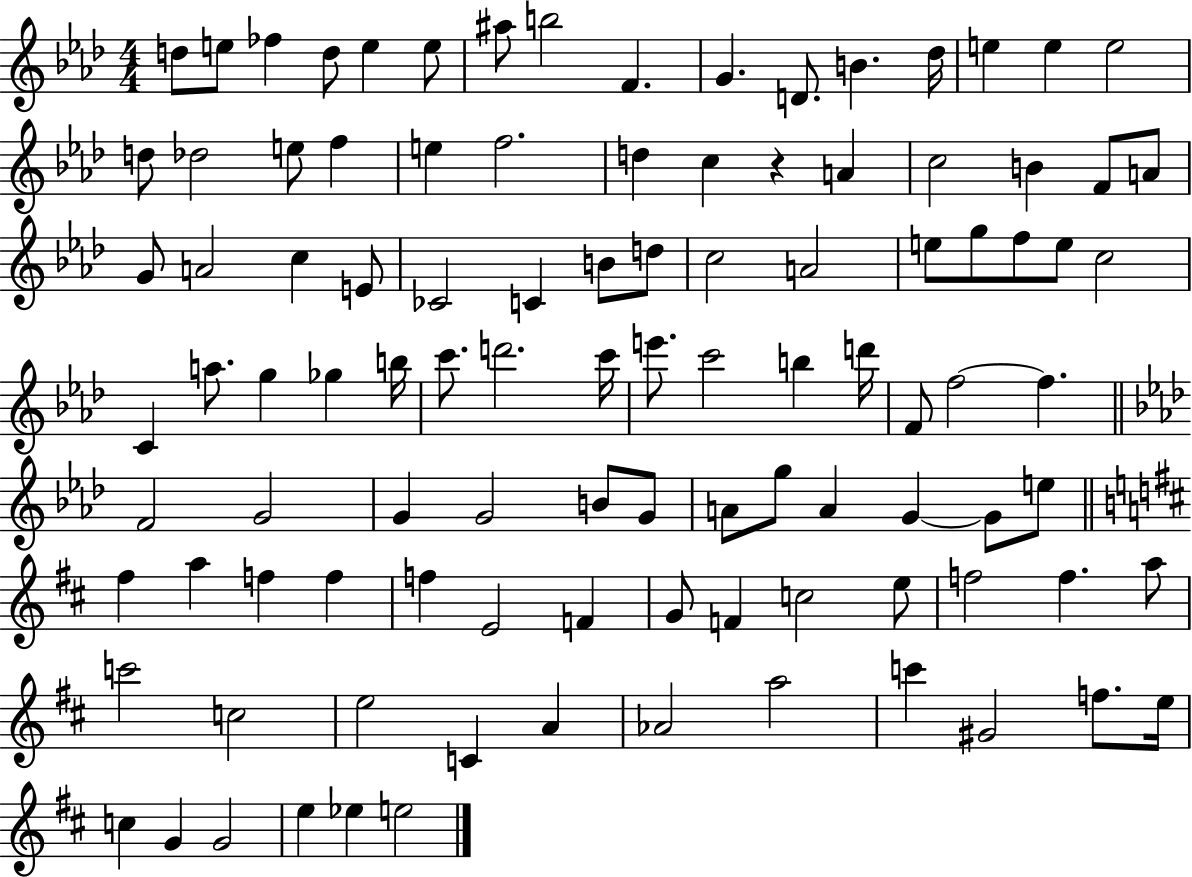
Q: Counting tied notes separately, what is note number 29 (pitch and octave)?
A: A4